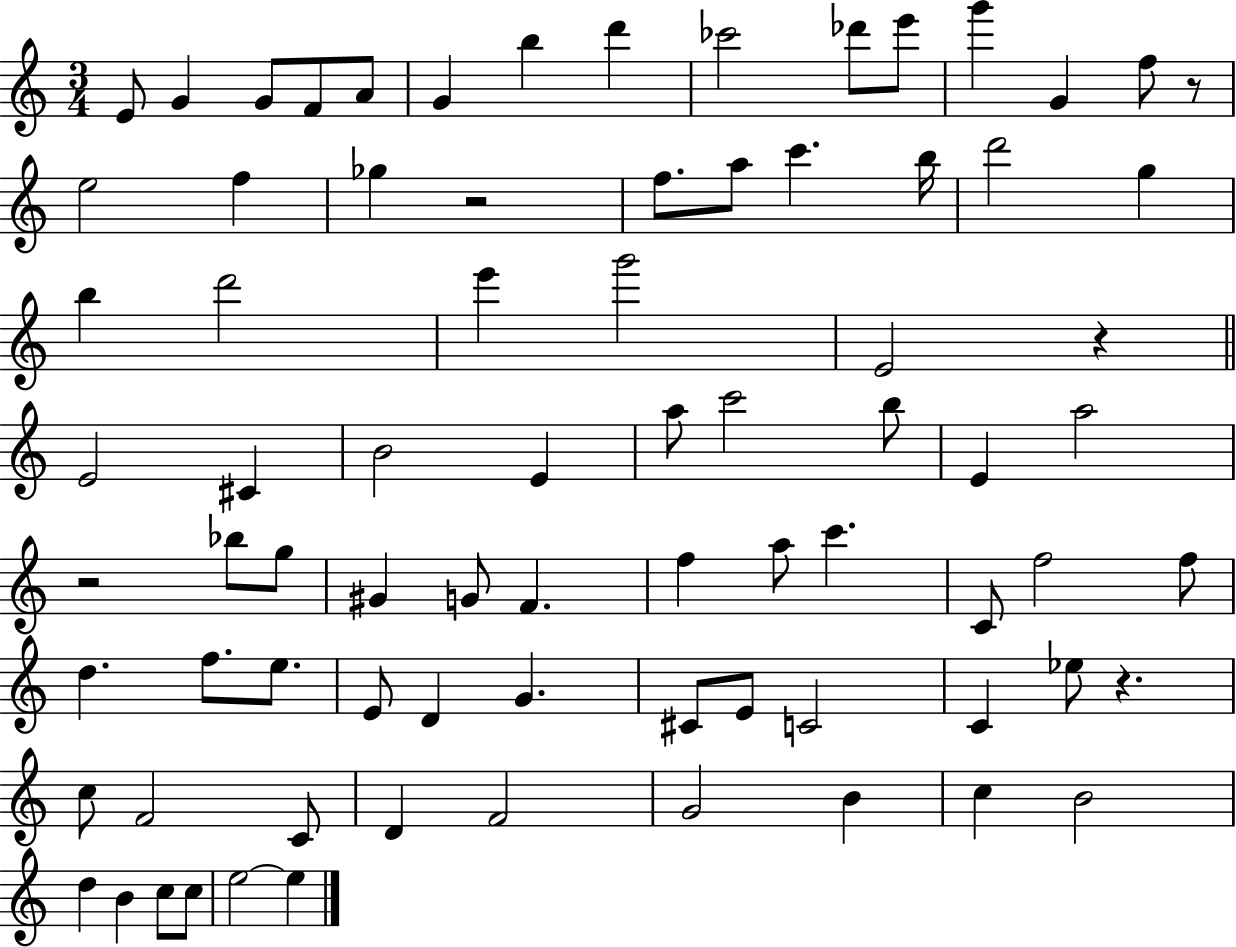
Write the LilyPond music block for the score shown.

{
  \clef treble
  \numericTimeSignature
  \time 3/4
  \key c \major
  e'8 g'4 g'8 f'8 a'8 | g'4 b''4 d'''4 | ces'''2 des'''8 e'''8 | g'''4 g'4 f''8 r8 | \break e''2 f''4 | ges''4 r2 | f''8. a''8 c'''4. b''16 | d'''2 g''4 | \break b''4 d'''2 | e'''4 g'''2 | e'2 r4 | \bar "||" \break \key c \major e'2 cis'4 | b'2 e'4 | a''8 c'''2 b''8 | e'4 a''2 | \break r2 bes''8 g''8 | gis'4 g'8 f'4. | f''4 a''8 c'''4. | c'8 f''2 f''8 | \break d''4. f''8. e''8. | e'8 d'4 g'4. | cis'8 e'8 c'2 | c'4 ees''8 r4. | \break c''8 f'2 c'8 | d'4 f'2 | g'2 b'4 | c''4 b'2 | \break d''4 b'4 c''8 c''8 | e''2~ e''4 | \bar "|."
}